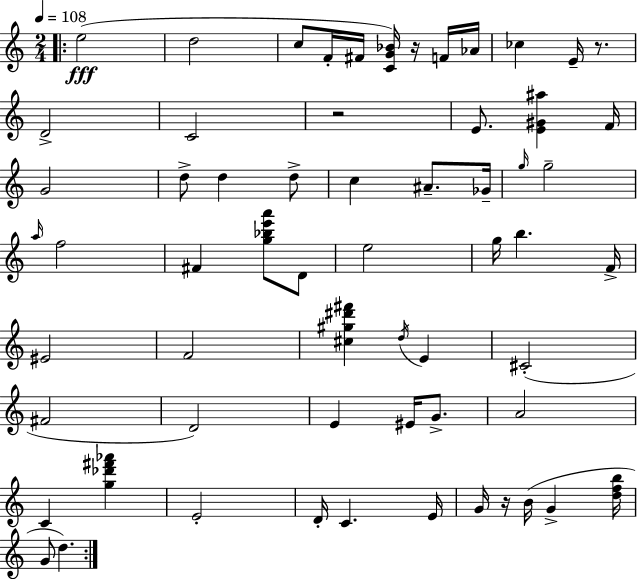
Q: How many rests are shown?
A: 4